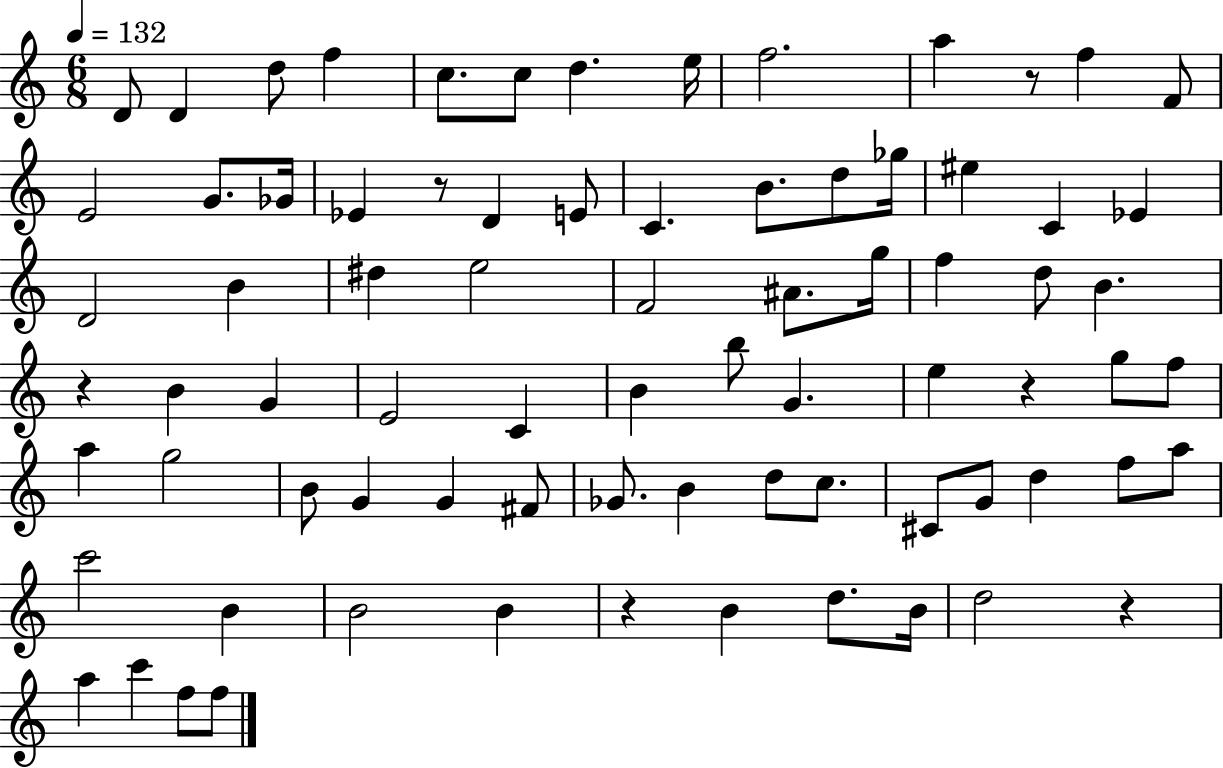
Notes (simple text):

D4/e D4/q D5/e F5/q C5/e. C5/e D5/q. E5/s F5/h. A5/q R/e F5/q F4/e E4/h G4/e. Gb4/s Eb4/q R/e D4/q E4/e C4/q. B4/e. D5/e Gb5/s E#5/q C4/q Eb4/q D4/h B4/q D#5/q E5/h F4/h A#4/e. G5/s F5/q D5/e B4/q. R/q B4/q G4/q E4/h C4/q B4/q B5/e G4/q. E5/q R/q G5/e F5/e A5/q G5/h B4/e G4/q G4/q F#4/e Gb4/e. B4/q D5/e C5/e. C#4/e G4/e D5/q F5/e A5/e C6/h B4/q B4/h B4/q R/q B4/q D5/e. B4/s D5/h R/q A5/q C6/q F5/e F5/e